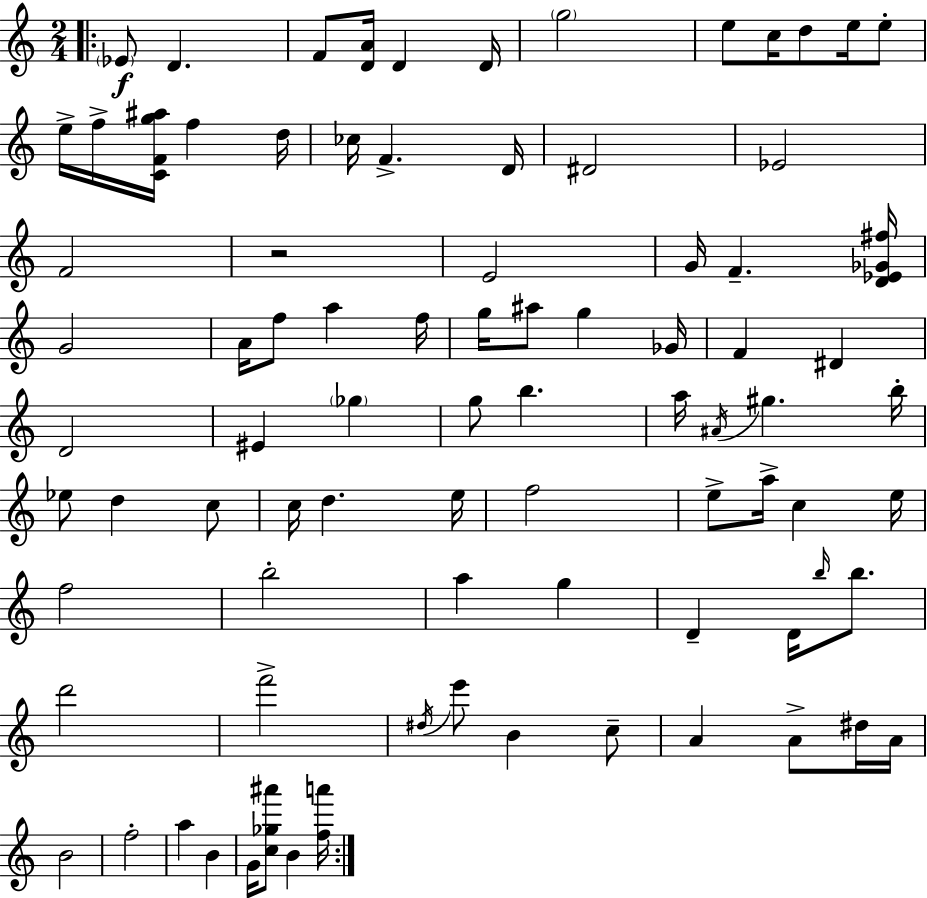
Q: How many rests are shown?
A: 1